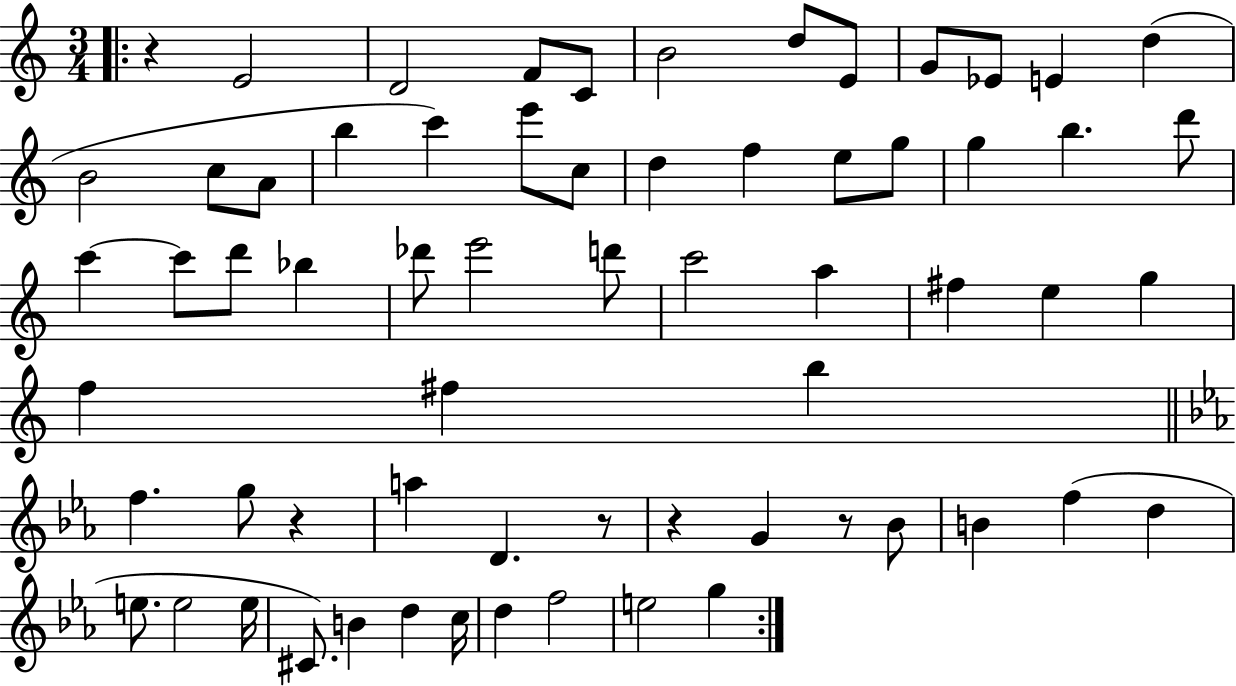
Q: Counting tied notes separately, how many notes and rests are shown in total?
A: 65